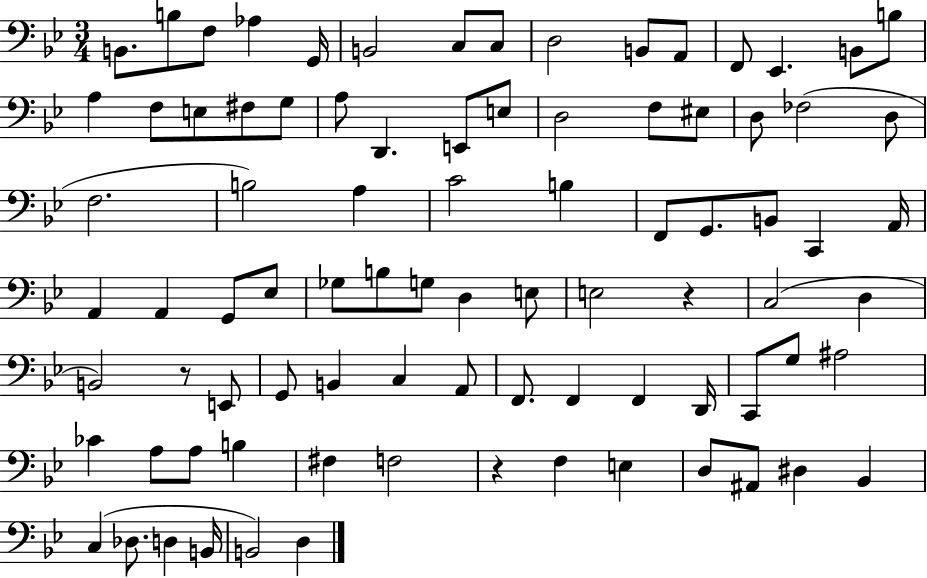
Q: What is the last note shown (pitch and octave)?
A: D3